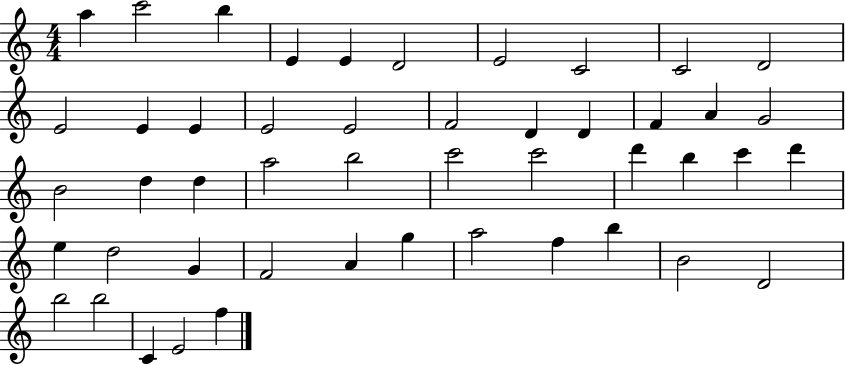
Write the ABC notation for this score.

X:1
T:
M:4/4
L:1/8
K:C
a2 c'4 b2 | E2 E2 D4 | E4 C4 | C4 D4 |
E4 E2 E2 | E4 E4 | F4 D2 D2 | F2 A2 G4 |
B4 d2 d2 | a4 b4 | c'4 c'4 | d'2 b2 c'2 d'2 |
e2 d4 G2 | F4 A2 g2 | a4 f2 b2 | B4 D4 |
b4 b4 | C2 E4 f2 |]